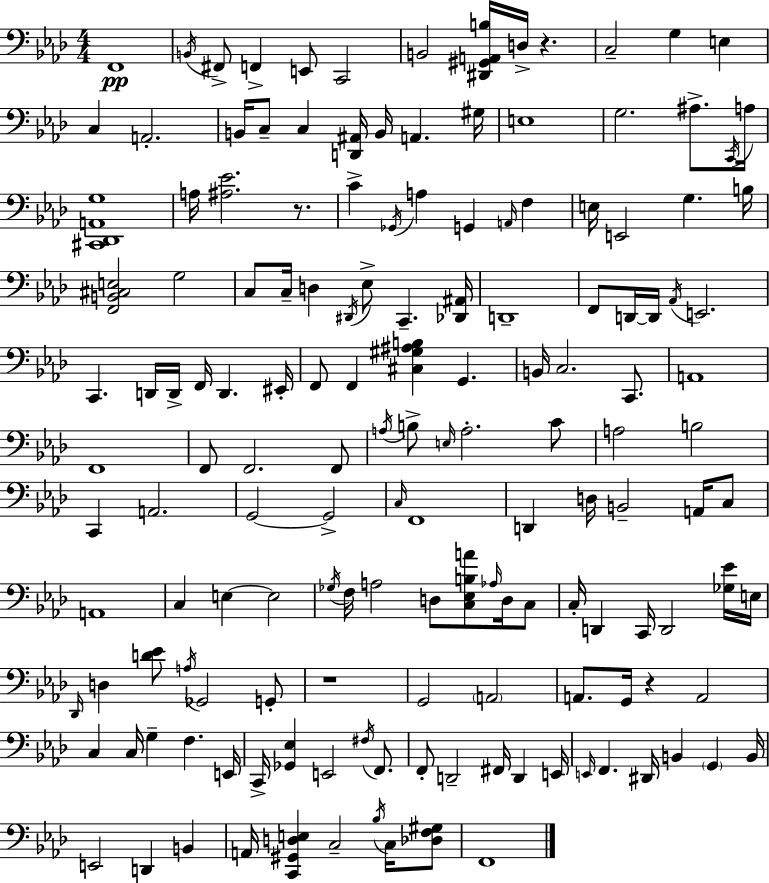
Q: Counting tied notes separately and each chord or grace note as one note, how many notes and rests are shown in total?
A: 154